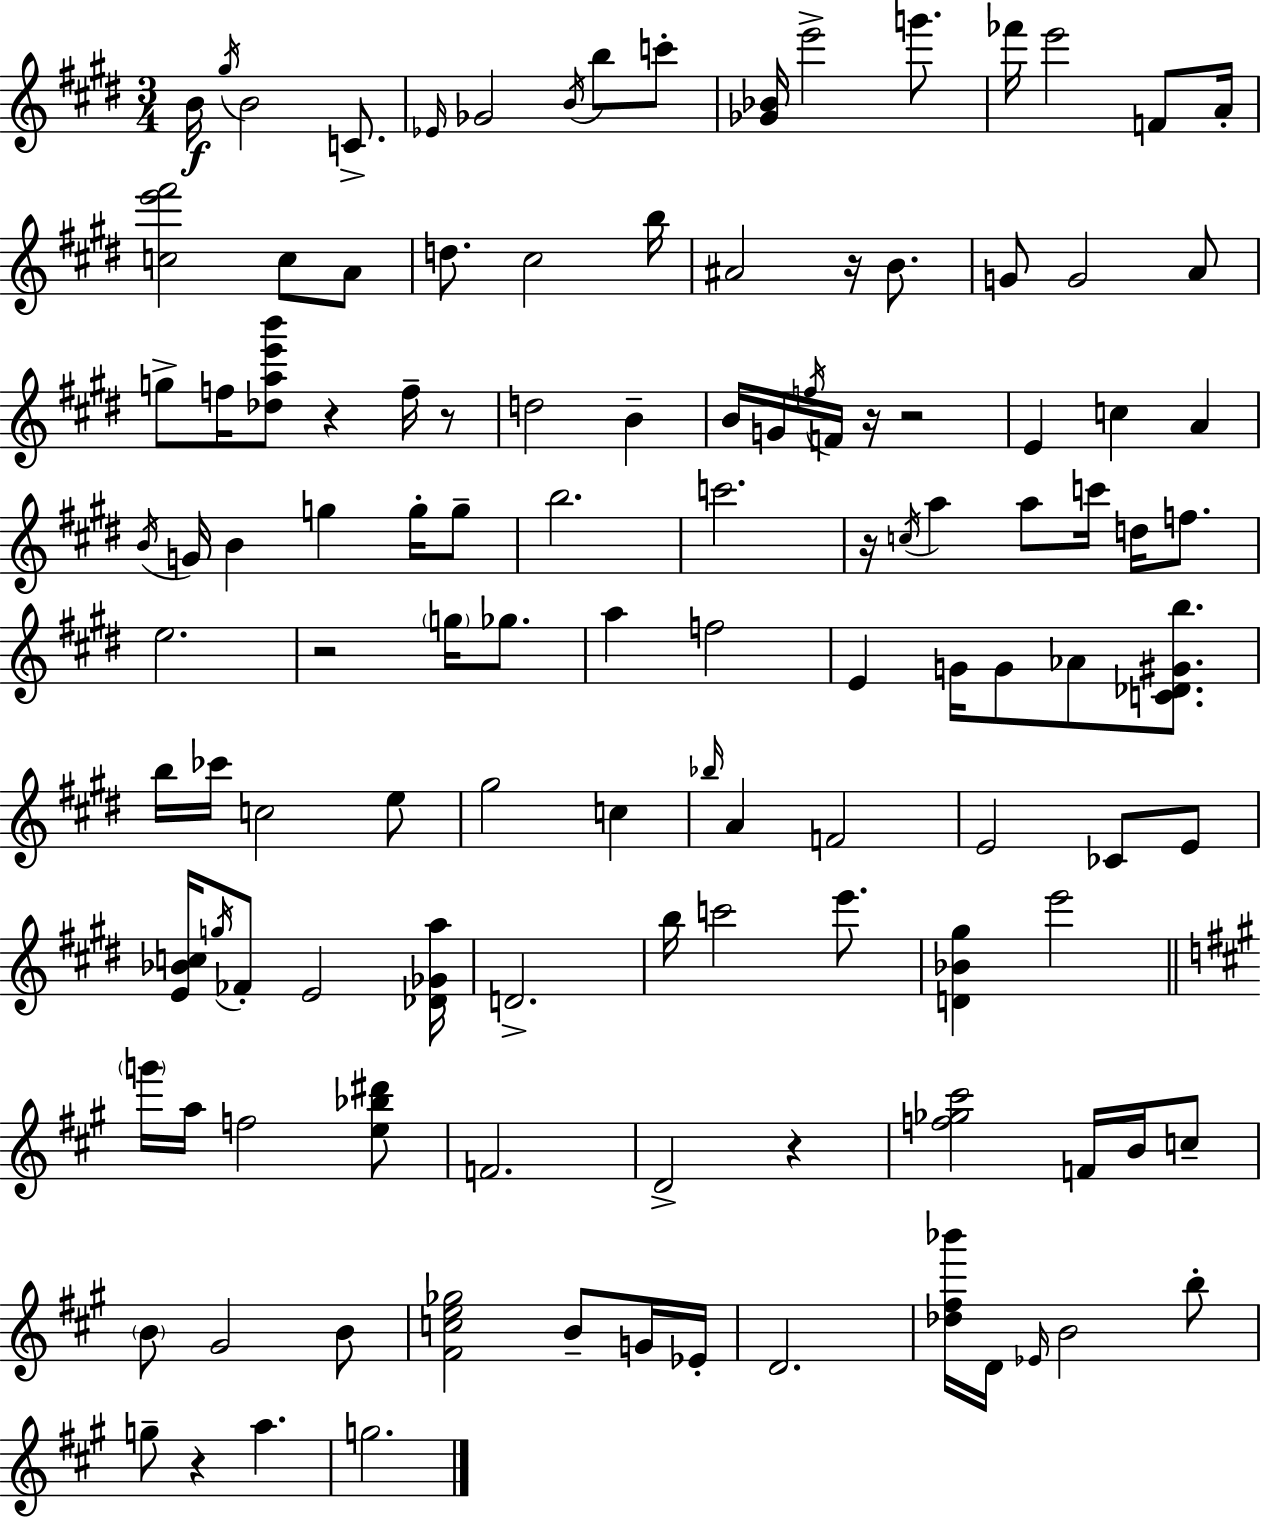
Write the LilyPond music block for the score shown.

{
  \clef treble
  \numericTimeSignature
  \time 3/4
  \key e \major
  b'16\f \acciaccatura { gis''16 } b'2 c'8.-> | \grace { ees'16 } ges'2 \acciaccatura { b'16 } b''8 c'''8-. | <ges' bes'>16 e'''2-> g'''8. | fes'''16 e'''2 f'8 a'16-. | \break <c'' e''' fis'''>2 c''8 a'8 | d''8. cis''2 b''16 | ais'2 r16 b'8. | g'8 g'2 a'8 | \break g''8-> f''16 <des'' a'' e''' b'''>8 r4 f''16-- r8 | d''2 b'4-- | b'16 g'16 \acciaccatura { f''16 } f'16 r16 r2 | e'4 c''4 a'4 | \break \acciaccatura { b'16 } g'16 b'4 g''4 g''16-. g''8-- | b''2. | c'''2. | r16 \acciaccatura { c''16 } a''4 a''8 c'''16 d''16 f''8. | \break e''2. | r2 \parenthesize g''16 ges''8. | a''4 f''2 | e'4 g'16 g'8 aes'8 <c' des' gis' b''>8. | \break b''16 ces'''16 c''2 e''8 | gis''2 c''4 | \grace { bes''16 } a'4 f'2 | e'2 ces'8 e'8 | \break <e' bes' c''>16 \acciaccatura { g''16 } fes'8-. e'2 <des' ges' a''>16 | d'2.-> | b''16 c'''2 e'''8. | <d' bes' gis''>4 e'''2 | \break \bar "||" \break \key a \major \parenthesize g'''16 a''16 f''2 <e'' bes'' dis'''>8 | f'2. | d'2-> r4 | <f'' ges'' cis'''>2 f'16 b'16 c''8-- | \break \parenthesize b'8 gis'2 b'8 | <fis' c'' e'' ges''>2 b'8-- g'16 ees'16-. | d'2. | <des'' fis'' bes'''>16 d'16 \grace { ees'16 } b'2 b''8-. | \break g''8-- r4 a''4. | g''2. | \bar "|."
}